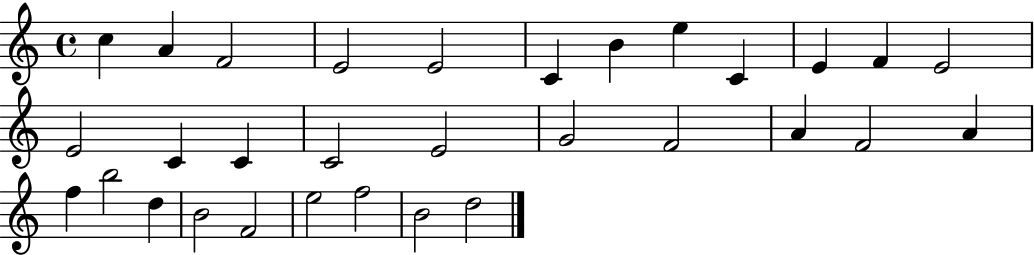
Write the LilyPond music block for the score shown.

{
  \clef treble
  \time 4/4
  \defaultTimeSignature
  \key c \major
  c''4 a'4 f'2 | e'2 e'2 | c'4 b'4 e''4 c'4 | e'4 f'4 e'2 | \break e'2 c'4 c'4 | c'2 e'2 | g'2 f'2 | a'4 f'2 a'4 | \break f''4 b''2 d''4 | b'2 f'2 | e''2 f''2 | b'2 d''2 | \break \bar "|."
}